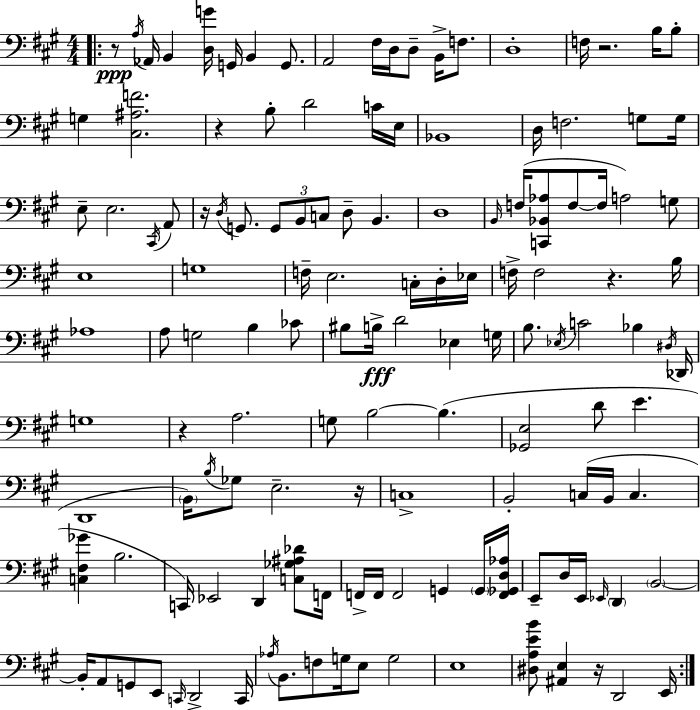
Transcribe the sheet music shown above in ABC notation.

X:1
T:
M:4/4
L:1/8
K:A clef=bass
|: !ppp!z {/A,/2} _A,,/2 B,,2 [D,=G]/2 =G,,/2 B,,2 =G,,3/2 | A,,4 F,/2 D,/2 !tenuto!D, !accent!B,,/2 =F,3/2 | .D,8 | =F,/2 z6 B,/2 .B, |
=G,2 [C,^A,=F]6 | z2 .B, D4 =C/2 E,/2 | _B,,8 | D,/2 =F,6 =G, =G,/2 |
!tenuto!E, E,6 {/C,,/2} A,, | z/2 {/D,/2} =G,,3/2 (3=G,, B,, =C, !tenuto!D, B,,3 | D,8 | {B,,/2} (=F,/2 [=C,,_B,,_A,] =F,- =F,/2 =A,4) =G, |
E,8 | =G,8 | !tenuto!=F,/2 E,6 .=C,/2 .D,/2 _E,/2 | !accent!=F,/2 =F,4 z3 B,/2 |
_A,8 | A, =G,4 B,2 _C | ^B, !fff!!accent!=B,/2 D4 _E,2 =G,/2 | B,3/2 {/_E,/2} =C4 _B,2 {/^D,/2} _D,,/2 |
=G,8 | z2 A,6 | =G, B,4- (B,3 | [_G,,E,]4 D E3 |
D,,8 | B,,/2) {/B,/2} _G, !tenuto!E,6 z/2 | !accent!=C,8 | .B,,4 (=C,/2 B,,/2 =C,3 |
[=C,F,_G]2 B,6 | =C,,/2) _E,,4 D,,2 [=C,_G,^A,_D] =F,,/2 | !accent!=F,,/2 =F,,/2 =F,,4 =G,,2 =G,,/2 [=F,,_G,,D,_A,]/2 | !tenuto!E,, D,/2 E,,/2 {_E,,/2} D,,2 B,,4- |
.B,,/2 A,, =G,, E,, {=C,,/2} !accent!D,,4 =C,,/2 | {/_A,/2} B,,3/2 =F, =G,/2 E, =G,4 | E,8 | [^D,A,EB] [^A,,E,]2 z/2 =D,,4 E,,/2 :|